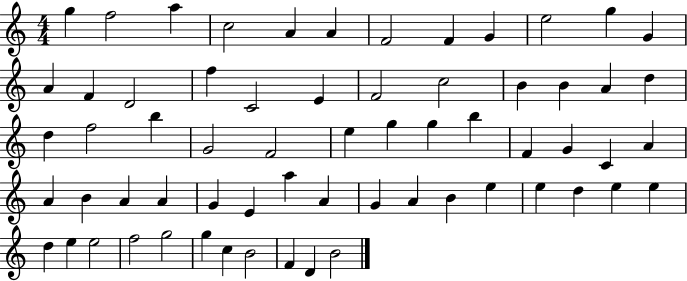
G5/q F5/h A5/q C5/h A4/q A4/q F4/h F4/q G4/q E5/h G5/q G4/q A4/q F4/q D4/h F5/q C4/h E4/q F4/h C5/h B4/q B4/q A4/q D5/q D5/q F5/h B5/q G4/h F4/h E5/q G5/q G5/q B5/q F4/q G4/q C4/q A4/q A4/q B4/q A4/q A4/q G4/q E4/q A5/q A4/q G4/q A4/q B4/q E5/q E5/q D5/q E5/q E5/q D5/q E5/q E5/h F5/h G5/h G5/q C5/q B4/h F4/q D4/q B4/h